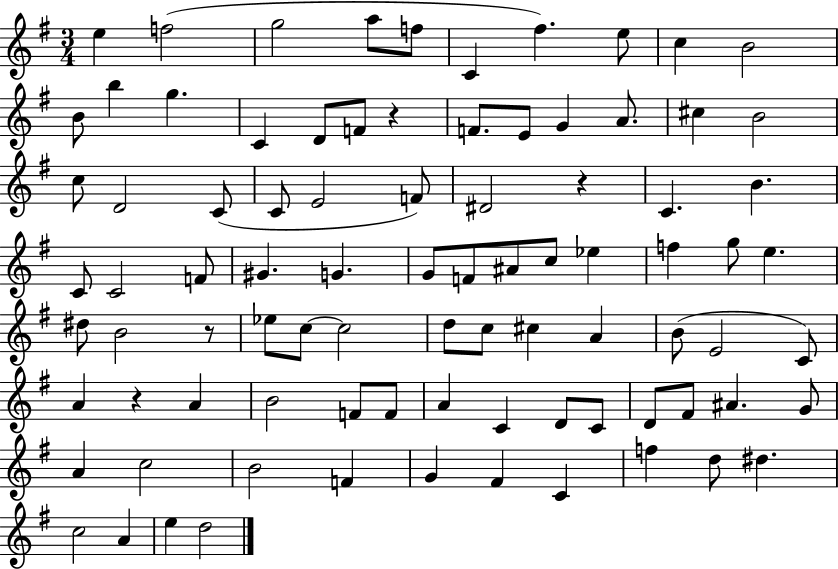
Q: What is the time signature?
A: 3/4